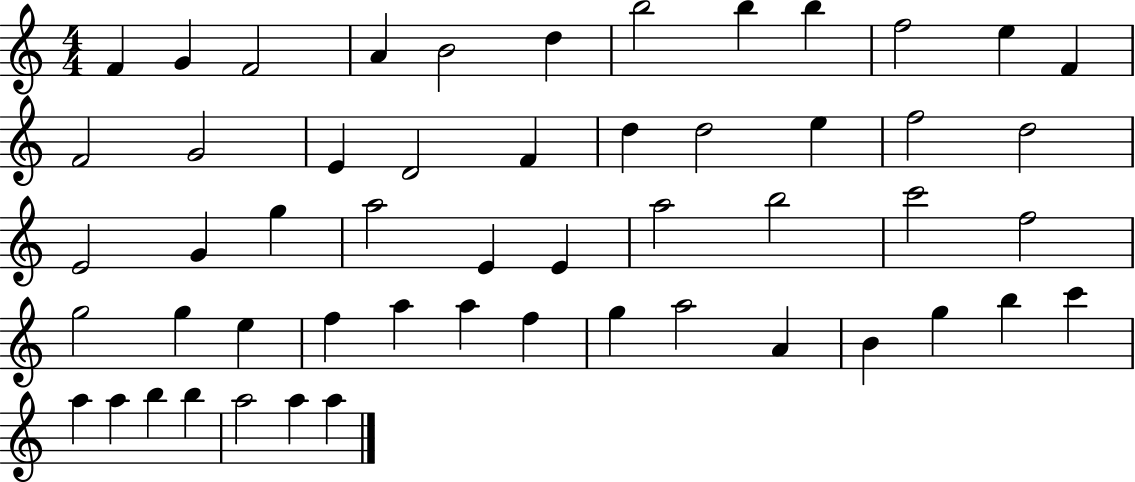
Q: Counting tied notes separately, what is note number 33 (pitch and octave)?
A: G5